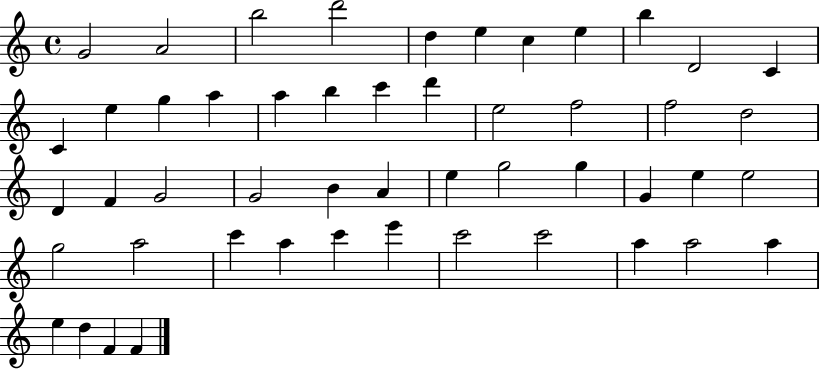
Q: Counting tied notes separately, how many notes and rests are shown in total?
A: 50